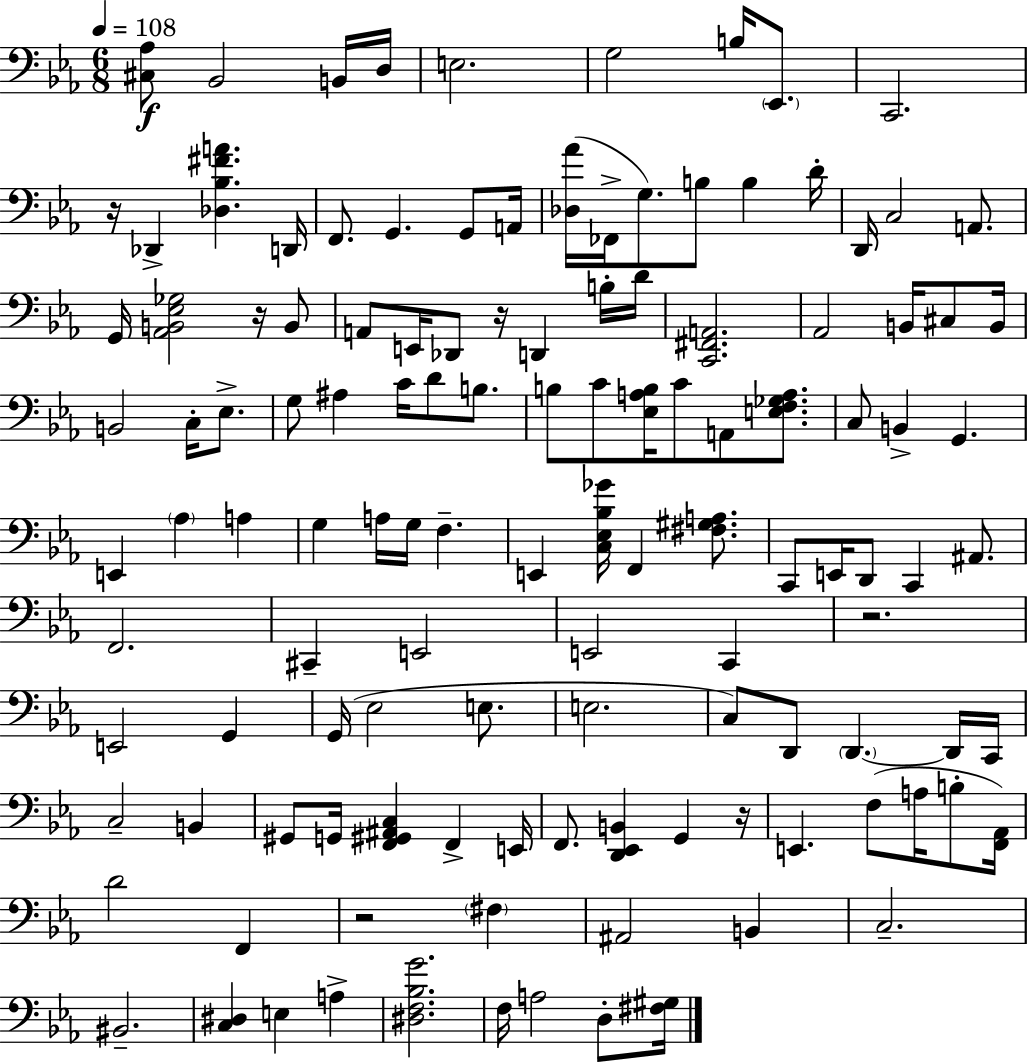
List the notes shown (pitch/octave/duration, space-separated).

[C#3,Ab3]/e Bb2/h B2/s D3/s E3/h. G3/h B3/s Eb2/e. C2/h. R/s Db2/q [Db3,Bb3,F#4,A4]/q. D2/s F2/e. G2/q. G2/e A2/s [Db3,Ab4]/s Fb2/s G3/e. B3/e B3/q D4/s D2/s C3/h A2/e. G2/s [Ab2,B2,Eb3,Gb3]/h R/s B2/e A2/e E2/s Db2/e R/s D2/q B3/s D4/s [C2,F#2,A2]/h. Ab2/h B2/s C#3/e B2/s B2/h C3/s Eb3/e. G3/e A#3/q C4/s D4/e B3/e. B3/e C4/e [Eb3,A3,B3]/s C4/e A2/e [E3,F3,Gb3,A3]/e. C3/e B2/q G2/q. E2/q Ab3/q A3/q G3/q A3/s G3/s F3/q. E2/q [C3,Eb3,Bb3,Gb4]/s F2/q [F#3,G#3,A3]/e. C2/e E2/s D2/e C2/q A#2/e. F2/h. C#2/q E2/h E2/h C2/q R/h. E2/h G2/q G2/s Eb3/h E3/e. E3/h. C3/e D2/e D2/q. D2/s C2/s C3/h B2/q G#2/e G2/s [F2,G#2,A#2,C3]/q F2/q E2/s F2/e. [D2,Eb2,B2]/q G2/q R/s E2/q. F3/e A3/s B3/e [F2,Ab2]/s D4/h F2/q R/h F#3/q A#2/h B2/q C3/h. B#2/h. [C3,D#3]/q E3/q A3/q [D#3,F3,Bb3,G4]/h. F3/s A3/h D3/e [F#3,G#3]/s